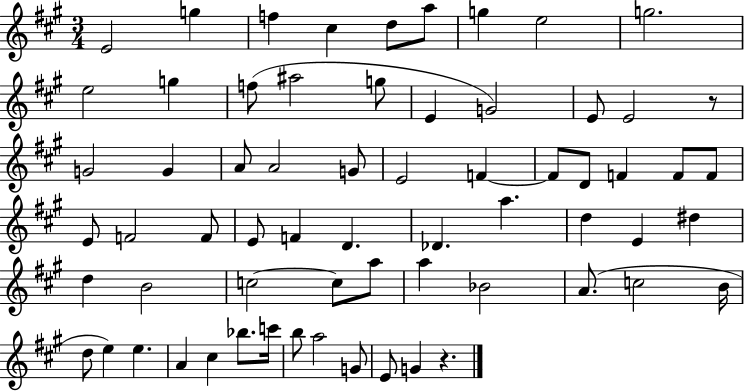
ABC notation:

X:1
T:
M:3/4
L:1/8
K:A
E4 =g2 | =f2 c2 d a | =g2 e4 | =g6 |
e4 =g2 | (=f ^a4 =g | E2 =G4) | E E4 z |
=G4 =G2 | A A4 =G | E4 =F2- | =F D =F2 =F =F |
E =F4 =F | E =F2 D3 | _D3 a3 | d2 E2 ^d2 |
d2 B4 | =c4- =c a | a2 _B4 | (A3/2 =c4 B/2 |
d e2) e3 | A2 c2 _b3/2 =c'/2 | b a4 =G | E =G2 z3 |]